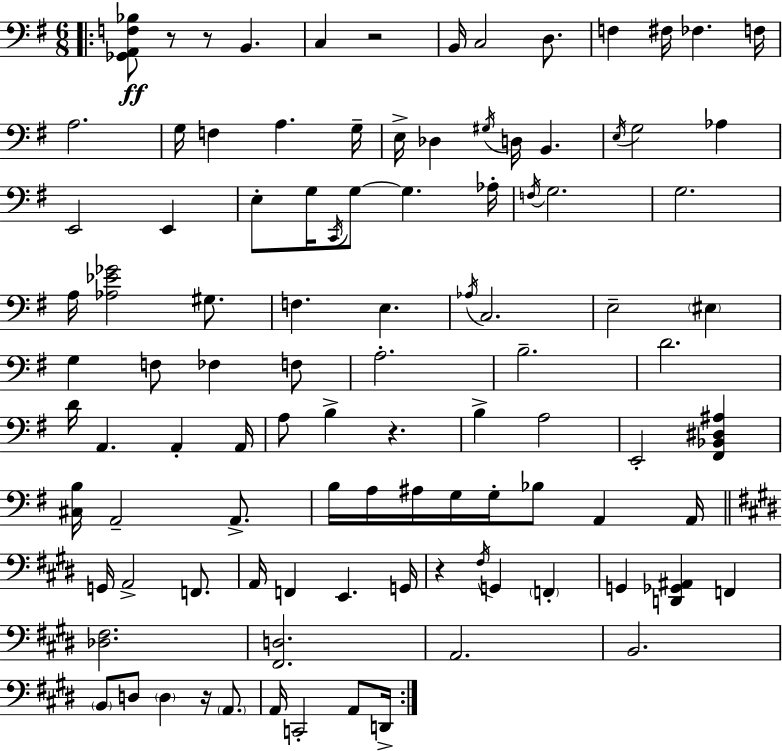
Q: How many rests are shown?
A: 6